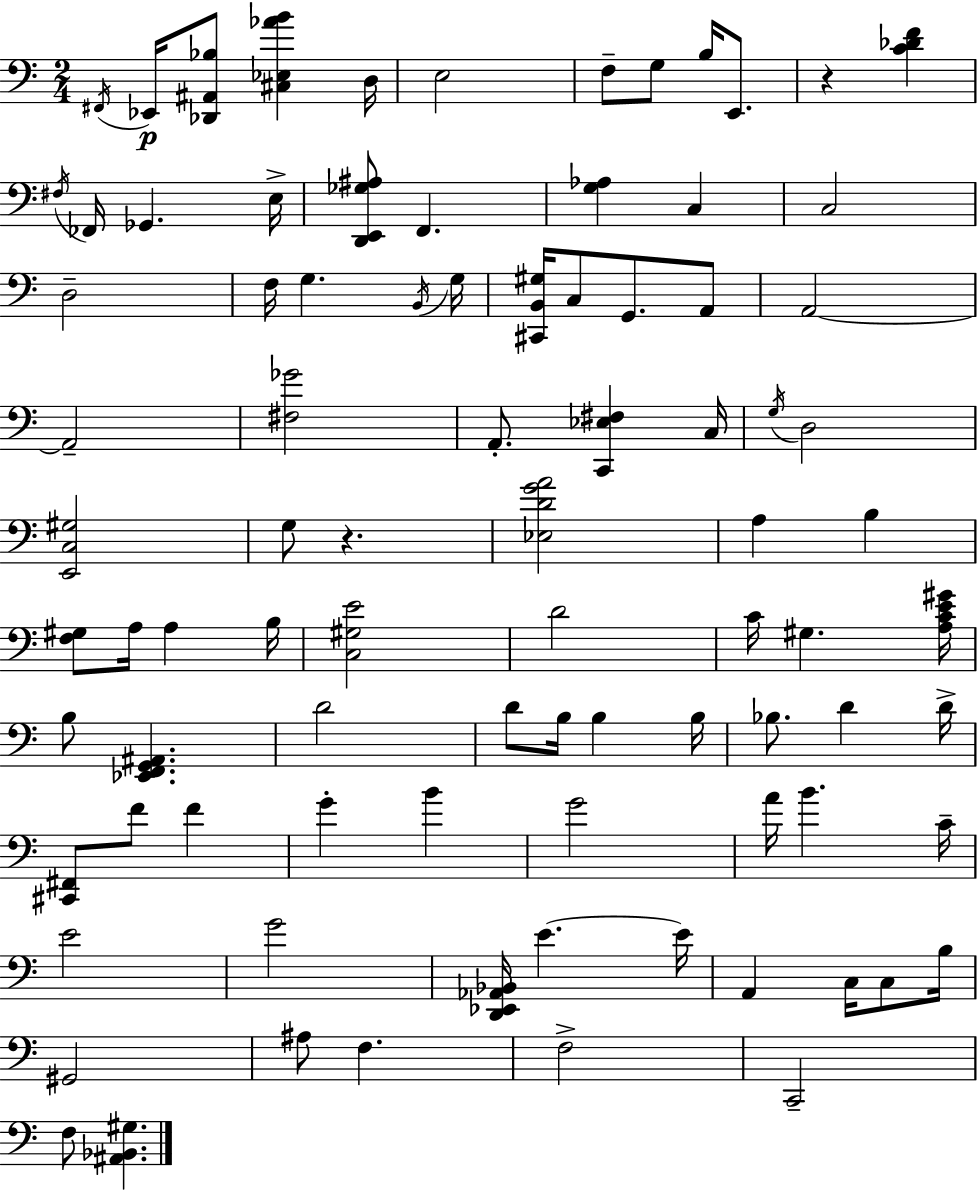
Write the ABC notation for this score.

X:1
T:
M:2/4
L:1/8
K:Am clef=bass
{/^F,,/2} !p!_E,,/2 [_D,,^A,,_B,] [^C,_E,_A=B]2 =D,/2 | E,4 | !tenuto!F, G, B,/2 E,,3/2 | z2 [C_DF]2 |
{/^F,/2} _F,,/2 _G,,3 !accent!E,/2 | [D,,E,,_G,^A,] F,,3 | [G,_A,]2 C,2 | C,4 |
!tenuto!D,4 | F,/2 G,3 {/B,,/2} G,/2 | [^C,,B,,^G,]/2 =C, =G,,3/2 A,, | A,,4- |
!tenuto!A,,4 | [^F,_G]4 | .A,,3/2 [C,,_E,^F,]2 C,/2 | {/G,/2} D,4 |
[E,,C,^G,]4 | G, z3 | [_E,DGA]4 | A,2 B,2 |
[F,^G,] A,/2 A,2 B,/2 | [C,^G,E]4 | D4 | C/2 ^G,3 [A,CE^G]/2 |
B, [_E,,F,,G,,^A,,]3 | D4 | D B,/2 B,2 B,/2 | _B,3/2 D2 !accent!D/2 |
[^C,,^F,,] =F =F2 | .G2 B2 | G4 | A/2 B3 !tenuto!C/2 |
E4 | G4 | [D,,_E,,_A,,_B,,]/2 =E3- =E/2 | A,,2 C,/2 C, B,/2 |
^G,,4 | ^A, F,3 | !accent!F,4 | !tenuto!C,,4 |
F, [^A,,_B,,^G,]3 |]